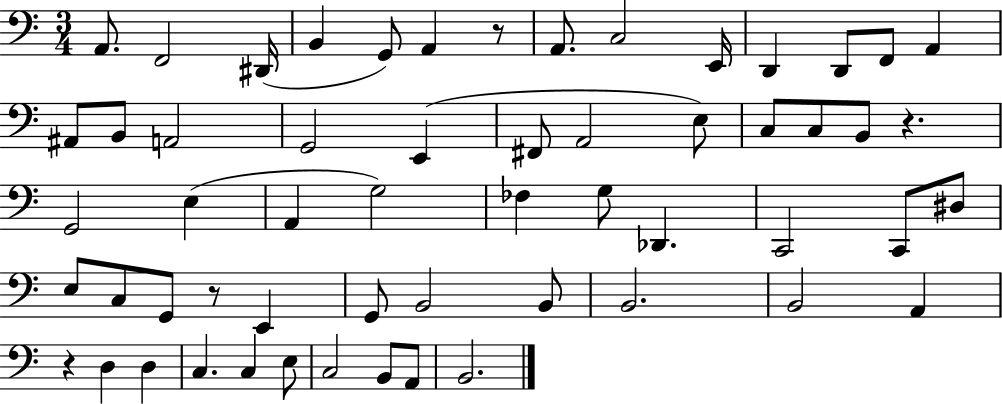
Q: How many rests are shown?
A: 4